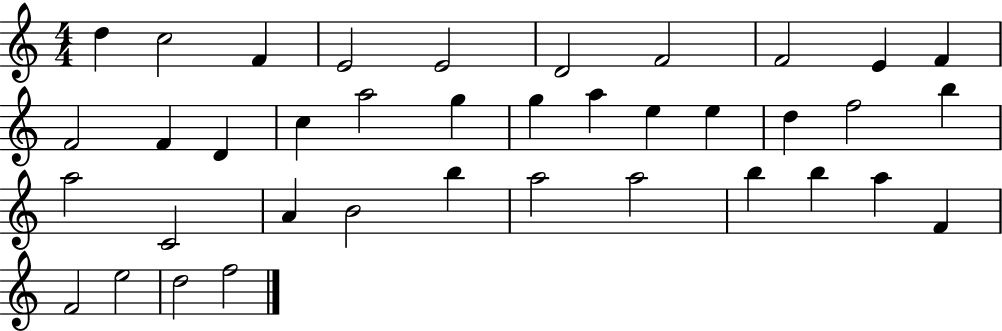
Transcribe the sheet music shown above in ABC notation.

X:1
T:
M:4/4
L:1/8
K:C
d2 c4 F2 | E4 E4 | D4 F4 | F4 E2 F2 |
F4 F2 D2 | c2 a4 g2 | g2 a2 e2 e2 | d2 f4 b2 |
a4 C4 | A2 B4 b2 | a4 a4 | b2 b2 a2 F2 |
F4 e4 | d4 f4 |]